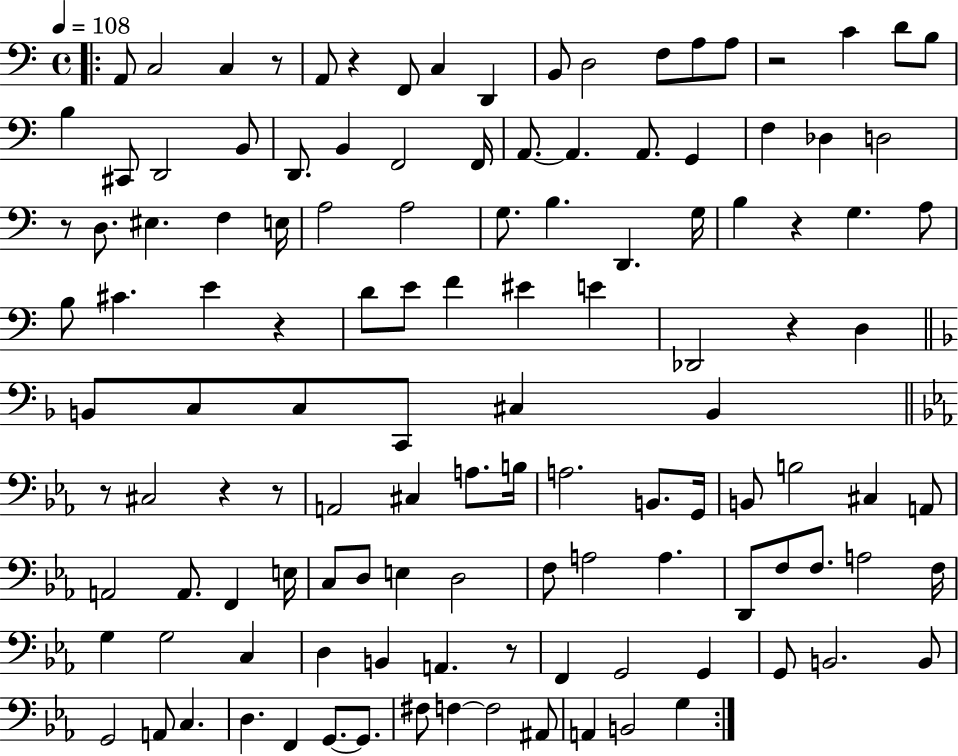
X:1
T:
M:C
L:1/8
Q:1/4=108
K:C clef=bass
|: A,, C,4 C,2 z | A,, z2 F,, C,2 D,,2 | B,, D,4 F, A, A, | z4 C2 D B, |
B,2 ^C,, D,,4 B,, | D,,3/2 B,,2 F,,4 F,,/2 | A,,3/2- A,,3 A,,3/2 G,,2 | F,2 _D,2 =D,4 |
z D,3/2 ^E,3 F,2 =E,/2 | A,4 A,4 | G,3/2 B,3 D,,3 G,/2 | B,2 z2 G,3 A, |
B, ^C3 E2 z2 | D E F2 ^E2 =E2 | _D,,4 z2 =D,2 ||
K:Dm clef=bass
=B,, C, C, C,, ^C,2 =B,,2 ||
K:Eb clef=bass
z ^C,4 z2 z | =A,,4 ^C,2 =A,3/2 =B,/2 | =A,6 =B,,3/2 G,,/2 | =B,, =B,4 ^C,2 =A,, |
=A,,4 =A,,3/2 F,,2 =E,/2 | C, D, =E,2 D,4 | F, =A,4 =A,3 | D,, F, F,3/2 =A,4 F,/2 |
G,2 G,4 C,2 | D,2 =B,,2 =A,,3 z | F,,2 G,,4 G,,2 | G,, =B,,6 =B,, |
G,,4 =A,, C,3 | D,3 F,,2 G,,3/2- G,,3/2 | ^F, =F,2- =F,4 ^A,, | =A,,2 =B,,4 G,2 :|